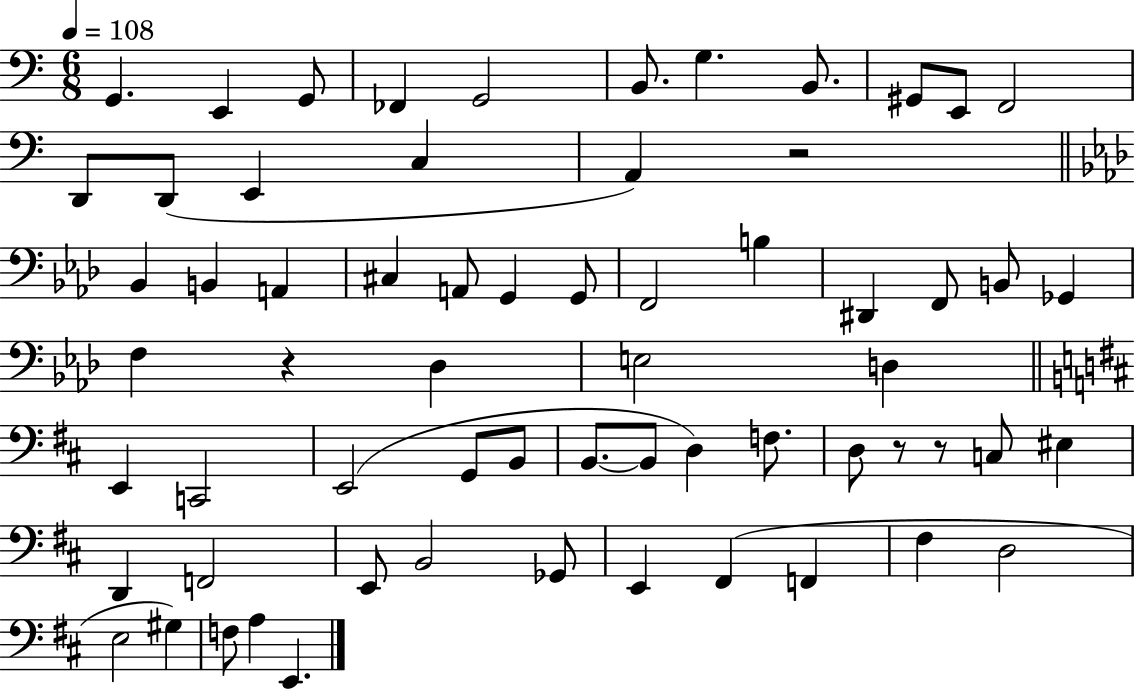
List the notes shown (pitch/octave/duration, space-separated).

G2/q. E2/q G2/e Fb2/q G2/h B2/e. G3/q. B2/e. G#2/e E2/e F2/h D2/e D2/e E2/q C3/q A2/q R/h Bb2/q B2/q A2/q C#3/q A2/e G2/q G2/e F2/h B3/q D#2/q F2/e B2/e Gb2/q F3/q R/q Db3/q E3/h D3/q E2/q C2/h E2/h G2/e B2/e B2/e. B2/e D3/q F3/e. D3/e R/e R/e C3/e E#3/q D2/q F2/h E2/e B2/h Gb2/e E2/q F#2/q F2/q F#3/q D3/h E3/h G#3/q F3/e A3/q E2/q.